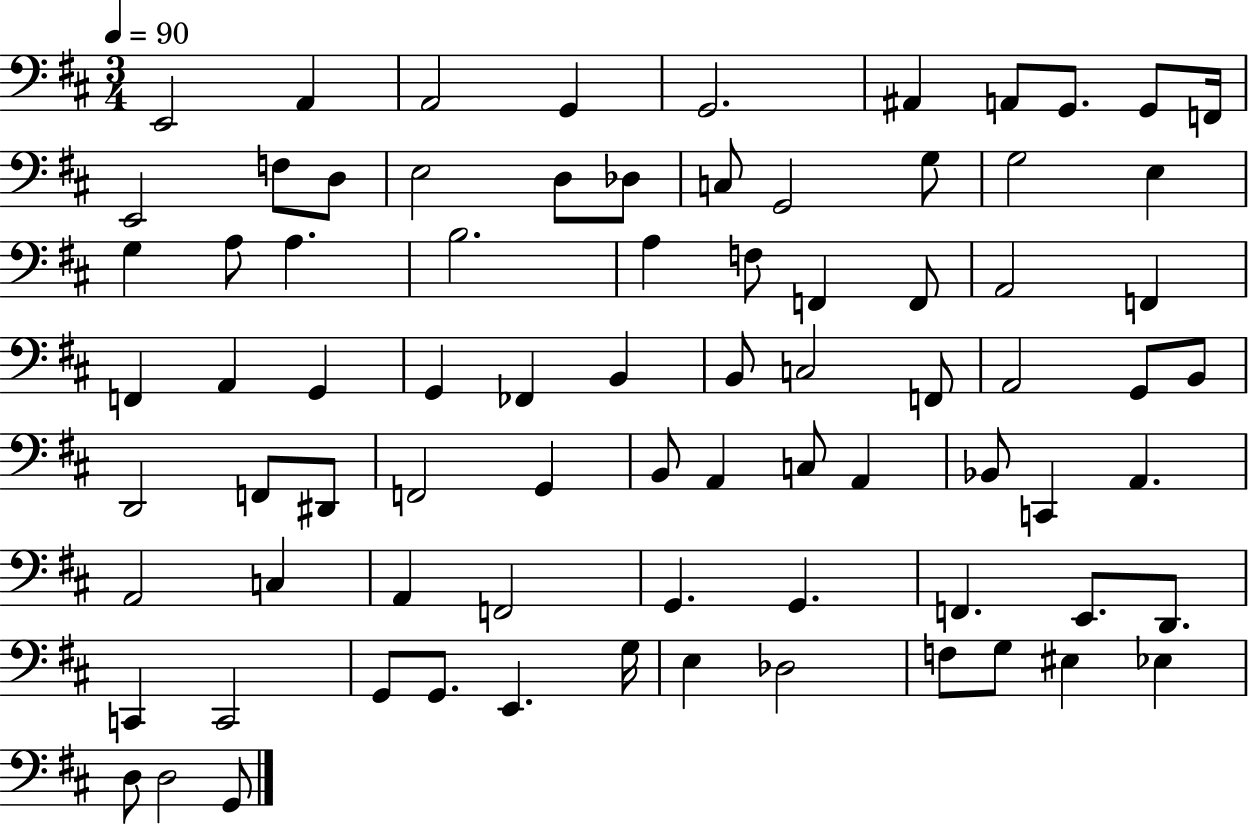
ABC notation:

X:1
T:
M:3/4
L:1/8
Q:1/4=90
K:D clef=bass
E,,4 A,,2 | A,,4 G,,2 | G,,6 | ^A,,2 =A,, G,,3/2 G,, =F,,/2 |
E,,4 =F, D, | E,4 D, _D, | =C, G,,4 G, | G,4 E,2 |
G,2 A, A,3 | B,6 | A,2 =F, =F,,2 =F,, | A,,4 =F,,2 |
=F,,2 A,,2 G,,2 | G,,2 _F,,2 B,,2 | B,, =C,4 =F,, | A,,4 G,, B,, |
D,,4 =F,, ^D,, | =F,,4 G,,2 | B,, A,,2 =C, A,,2 | _B,, =C,,2 A,,3 |
A,,4 =C,2 | A,,2 =F,,4 | G,,3 G,,3 | =F,,3 E,,3/2 D,,3/2 |
=C,,2 =C,,4 | G,, G,,3/2 E,,3 G,/2 | E,2 _D,4 | =F, G, ^E,2 _E,2 |
D, D,4 G,, |]